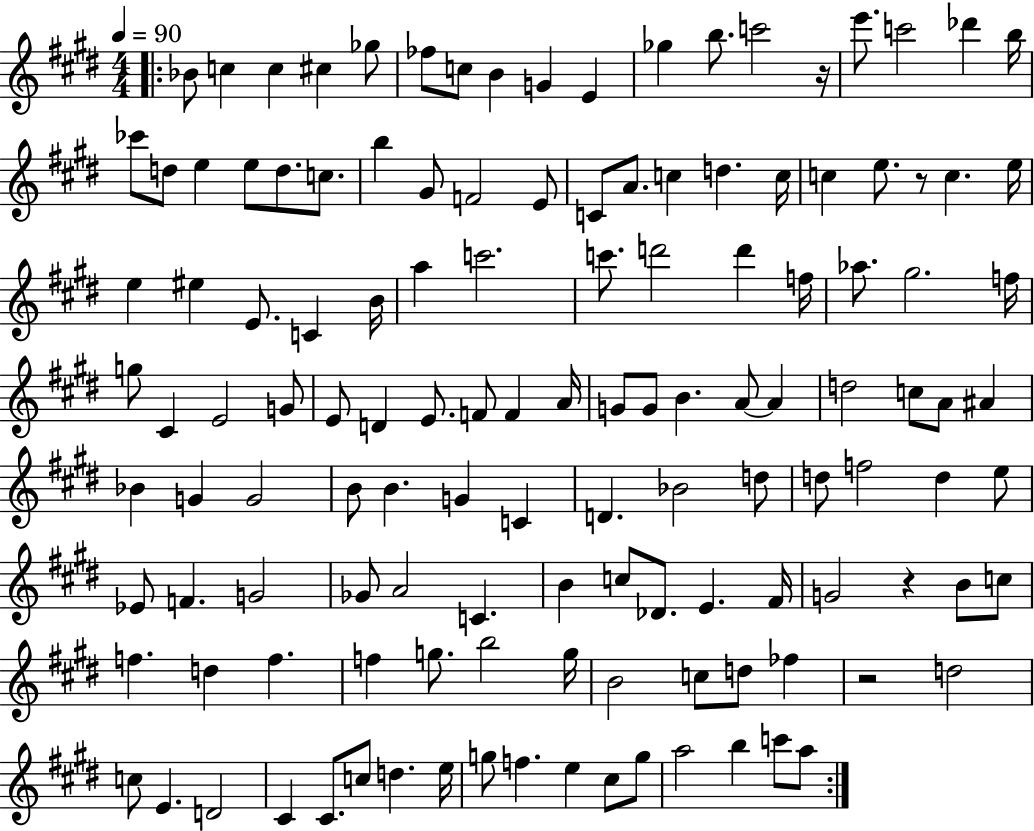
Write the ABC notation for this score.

X:1
T:
M:4/4
L:1/8
Q:1/4=90
K:E
|: _B =c2 =c2 ^c2 _g | _f =c B2 =G2 E2 | _g2 b3/2 =c'4 z/2 | e'3/2 =c'4 _d'2 b/2 |
_c' =d e2 e =d3/2 =c3/2 | b2 G =F4 E | =C A3/2 =c2 =d3 =c/2 | =c2 e3/2 z =c3 e/2 |
e2 ^e2 =E3/2 =C2 B/2 | a2 =c'6 | =c'3/2 =d'4 =d'2 =f/2 | _a3/2 g6 =f/2 |
=g C2 E4 =G | E =D2 E3/2 =F =F2 A/2 | =G =G B3 A- A2 | =d4 =c A ^A2 |
_B2 =G2 =G4 | B B3 =G2 =C2 | =D3 _B4 =d | =d =f4 =d2 e |
_E =F3 =G4 | _G A4 =C3 | B2 =c _D3/2 E3 F/2 | =G4 z2 B =c |
=f3 =d2 =f3 | =f2 =g3/2 b4 =g/2 | B4 =c =d _f2 | z4 =d4 |
=c E3 =D4 | C2 C3/2 =c =d3 e/2 | =g =f3 e2 c =g | a4 b2 =c' a :|